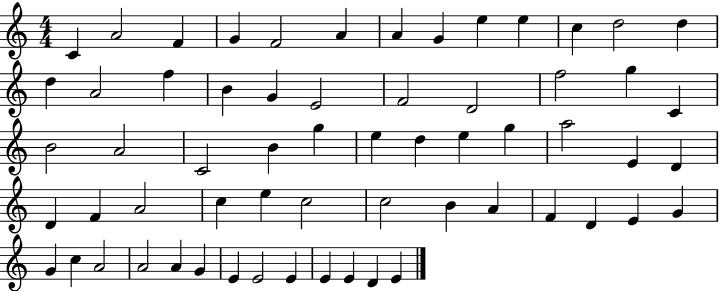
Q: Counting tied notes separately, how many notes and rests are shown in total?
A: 62